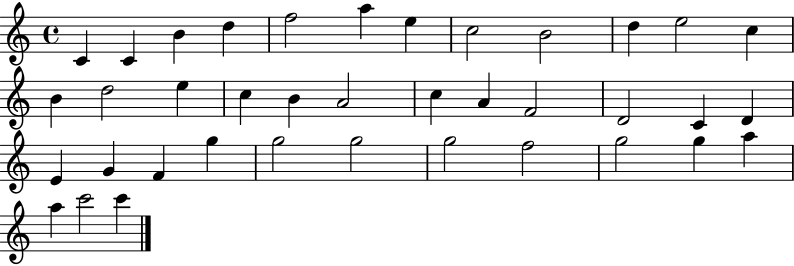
{
  \clef treble
  \time 4/4
  \defaultTimeSignature
  \key c \major
  c'4 c'4 b'4 d''4 | f''2 a''4 e''4 | c''2 b'2 | d''4 e''2 c''4 | \break b'4 d''2 e''4 | c''4 b'4 a'2 | c''4 a'4 f'2 | d'2 c'4 d'4 | \break e'4 g'4 f'4 g''4 | g''2 g''2 | g''2 f''2 | g''2 g''4 a''4 | \break a''4 c'''2 c'''4 | \bar "|."
}